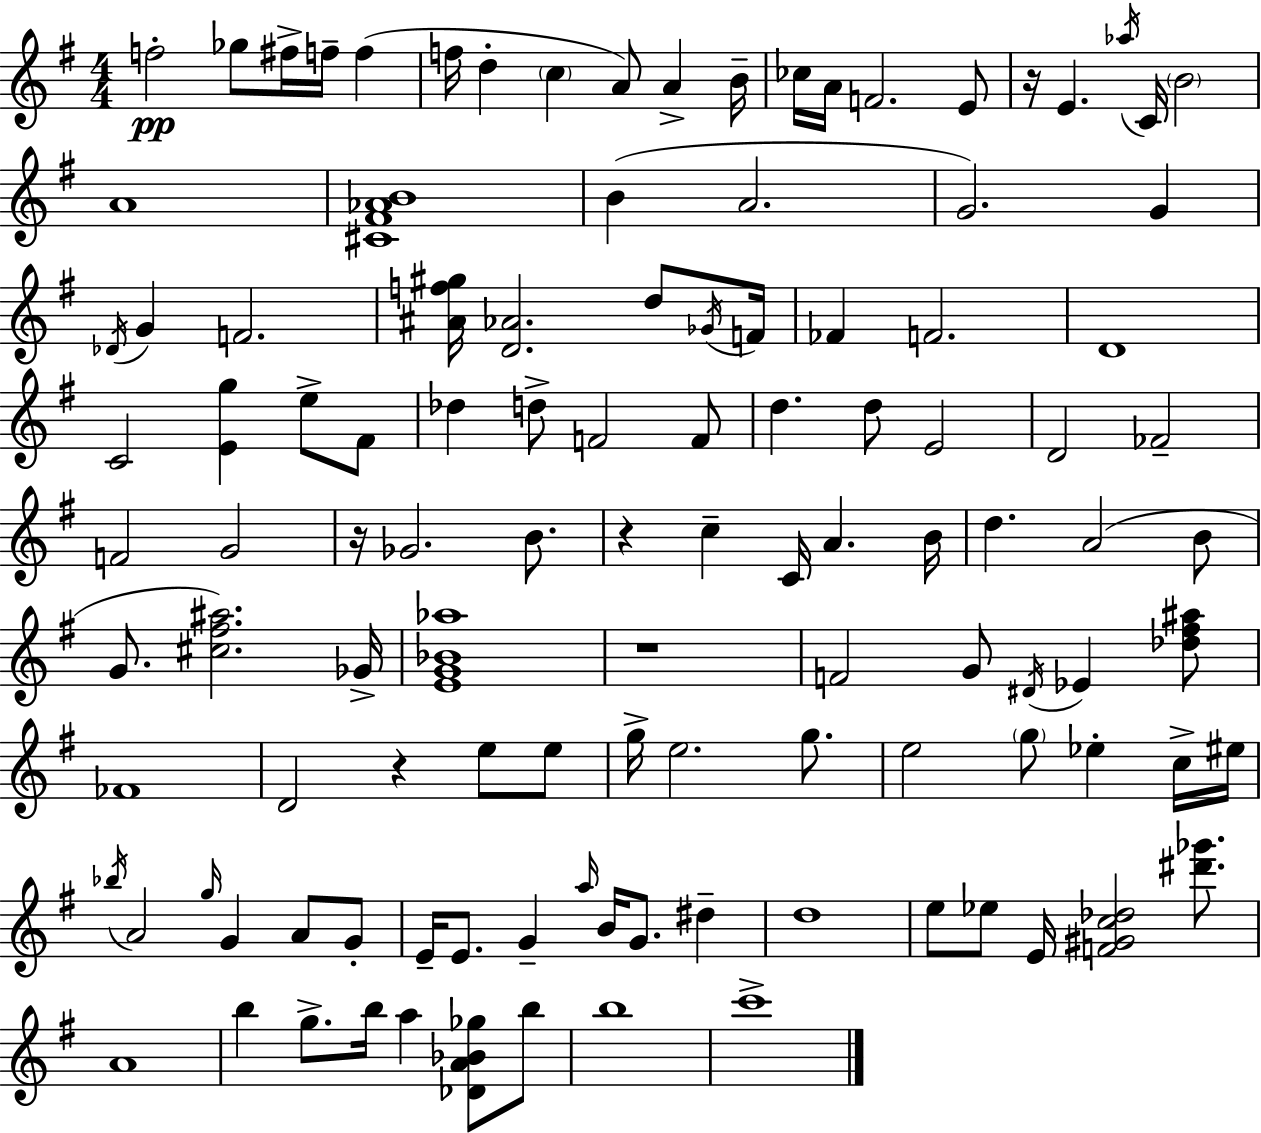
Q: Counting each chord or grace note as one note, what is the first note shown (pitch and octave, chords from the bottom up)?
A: F5